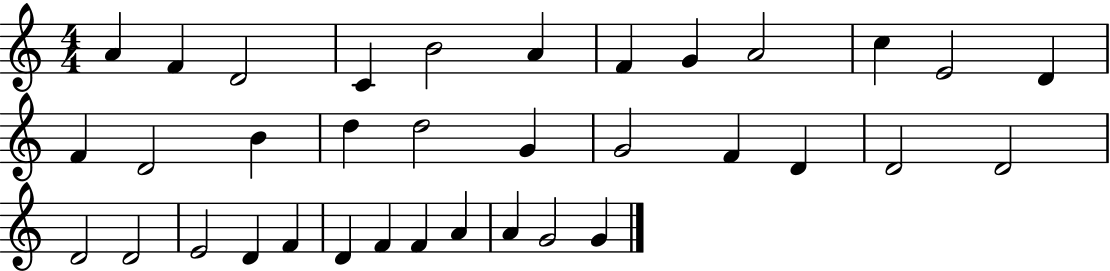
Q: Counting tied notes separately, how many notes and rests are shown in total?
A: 35